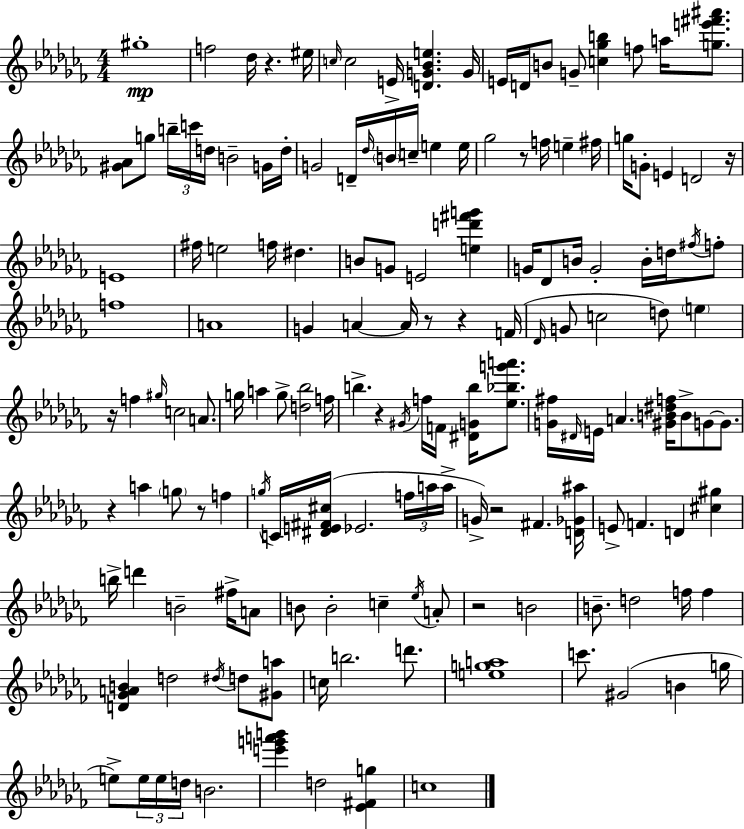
G#5/w F5/h Db5/s R/q. E#5/s {C5/s} C5/h E4/s [D4,G4,Bb4,E5]/q. G4/s E4/s D4/s B4/e G4/e [C5,Gb5,B5]/q F5/e A5/s [G5,E6,F#6,A#6]/e. [G#4,Ab4]/e G5/e 3(B5/s C6/s D5/s) B4/h G4/s D5/s G4/h D4/s {Db5/s} B4/s C5/s E5/q E5/s Gb5/h R/e F5/s E5/q F#5/s G5/s G4/e E4/q D4/h R/s E4/w F#5/s E5/h F5/s D#5/q. B4/e G4/e E4/h [E5,D6,F#6,G6]/q G4/s Db4/e B4/s G4/h B4/s D5/s {F#5/s} F5/e F5/w A4/w G4/q A4/q A4/s R/e R/q F4/s {Db4/s} G4/e C5/h D5/e E5/q R/s F5/q {G#5/s} C5/h A4/e. G5/s A5/q G5/e [D5,Bb5]/h F5/s B5/q. R/q {G#4/s} F5/s F4/s [D#4,G4,B5]/s [Eb5,Bb5,G6,A6]/e. [G4,F#5]/s {D#4/s} E4/s A4/q. [G#4,B4,D#5,F5]/s B4/e G4/e G4/e. R/q A5/q G5/e R/e F5/q {G5/s} C4/s [D#4,E4,F#4,C#5]/s Eb4/h. 3(F5/s A5/s A5/s) G4/s R/h F#4/q. [D4,Gb4,A#5]/s E4/e F4/q. D4/q [C#5,G#5]/q B5/s D6/q B4/h F#5/s A4/e B4/e B4/h C5/q {Eb5/s} A4/e R/h B4/h B4/e. D5/h F5/s F5/q [D4,Gb4,A4,B4]/q D5/h {D#5/s} D5/e [G#4,A5]/e C5/s B5/h. D6/e. [E5,G5,A5]/w C6/e. G#4/h B4/q G5/s E5/e 3(E5/s E5/s D5/s) B4/h. [E6,G6,A6,B6]/q D5/h [Eb4,F#4,G5]/q C5/w